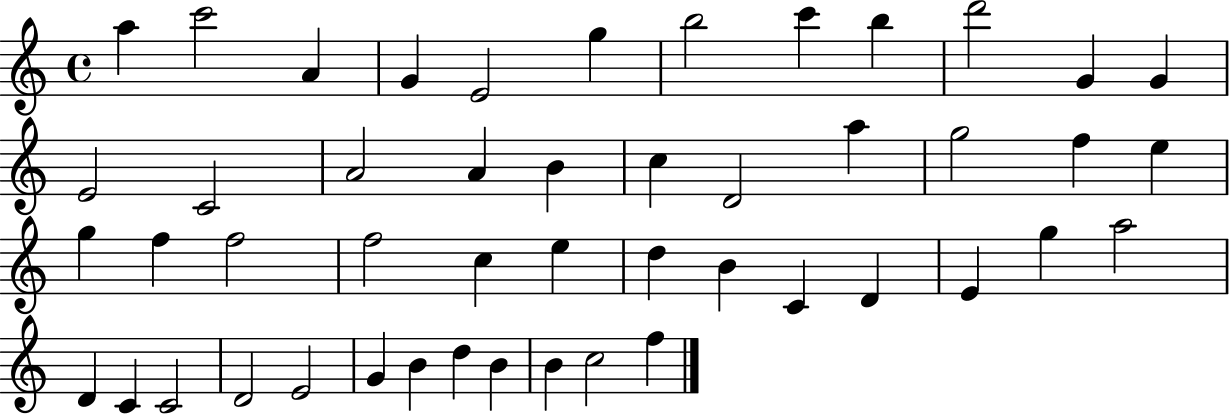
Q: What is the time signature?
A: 4/4